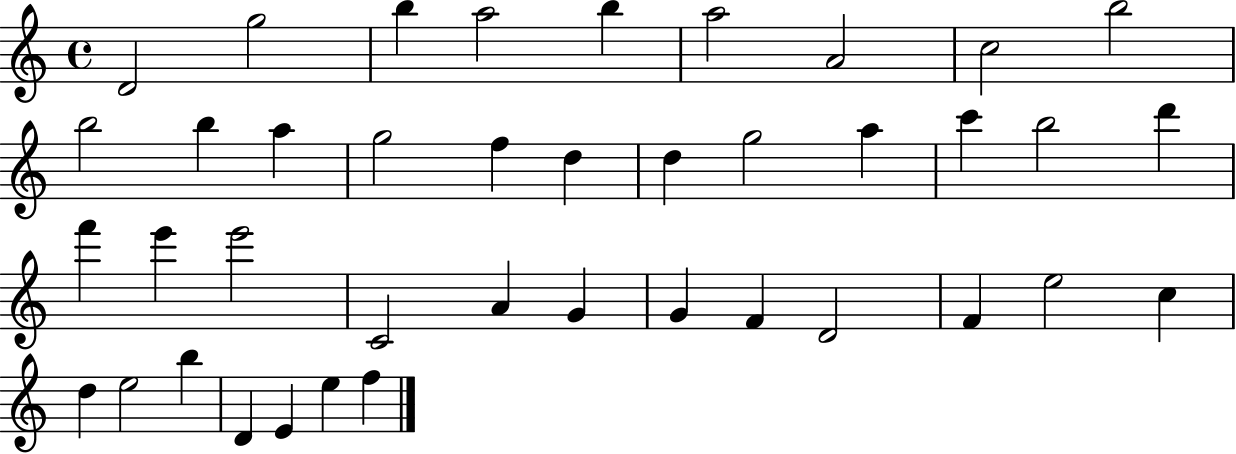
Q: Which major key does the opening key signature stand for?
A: C major